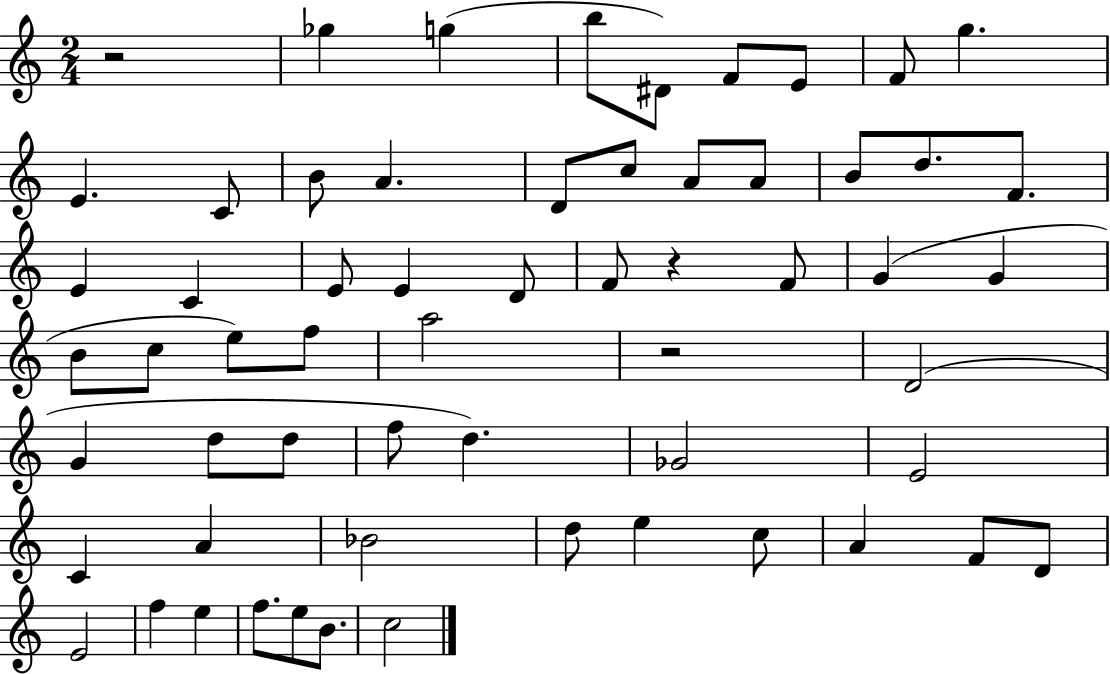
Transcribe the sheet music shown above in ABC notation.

X:1
T:
M:2/4
L:1/8
K:C
z4 | _g2 (=g2 | b ^D) F E | F g3 |
E3 C | B A3 | D c A A | B d3/2 F3/2 |
E2 C2 | E E2 D | F z2 F | (G2 G2 |
B c e) f | a4 | z4 | (D4 |
G2 d d | f d3) | _G4 | E4 |
C2 A2 | _B4 | d e2 c | A2 F D |
E4 | f2 e2 | f3/2 e B3/2 | c4 |]